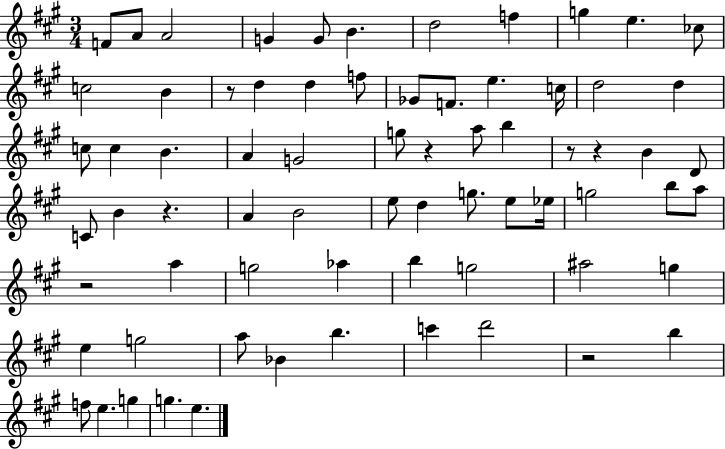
X:1
T:
M:3/4
L:1/8
K:A
=F A A4 | =G2 =G B3 | d4 =f2 | =g2 e3 _c |
=c4 B2 | z d2 d2 =f | _G =F3/2 e3 =c/2 | d4 d2 |
=c =c2 B3 | A2 =G4 | =g z2 a b2 | z z2 B2 D |
=C B2 z3 | A2 B4 | e d2 =g3/2 e _e/2 | =g4 b a |
z4 a2 | =g4 _a2 | b2 =g4 | ^a4 =g2 |
e2 =g4 | a _B2 =b3 | =c'2 d'4 | z4 b2 |
=f e3 =g2 | =g3 e3 |]